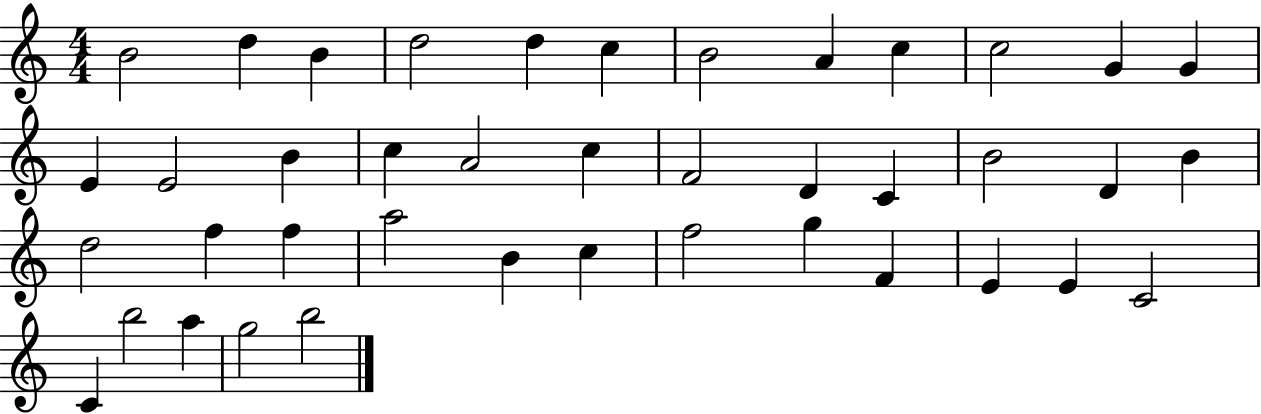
B4/h D5/q B4/q D5/h D5/q C5/q B4/h A4/q C5/q C5/h G4/q G4/q E4/q E4/h B4/q C5/q A4/h C5/q F4/h D4/q C4/q B4/h D4/q B4/q D5/h F5/q F5/q A5/h B4/q C5/q F5/h G5/q F4/q E4/q E4/q C4/h C4/q B5/h A5/q G5/h B5/h